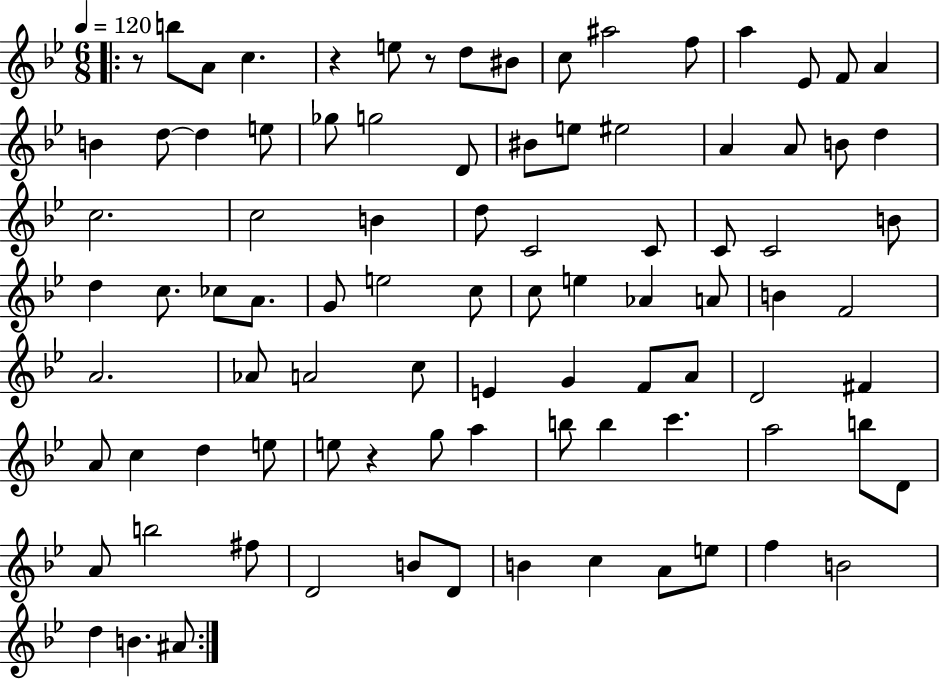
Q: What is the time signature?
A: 6/8